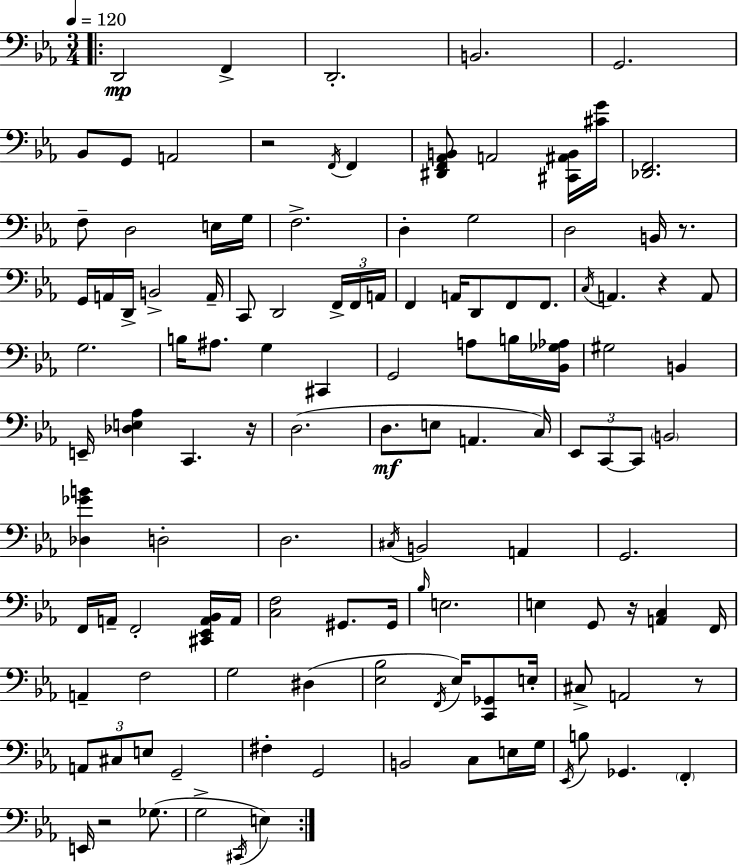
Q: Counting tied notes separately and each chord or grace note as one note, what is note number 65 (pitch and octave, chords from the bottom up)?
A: B2